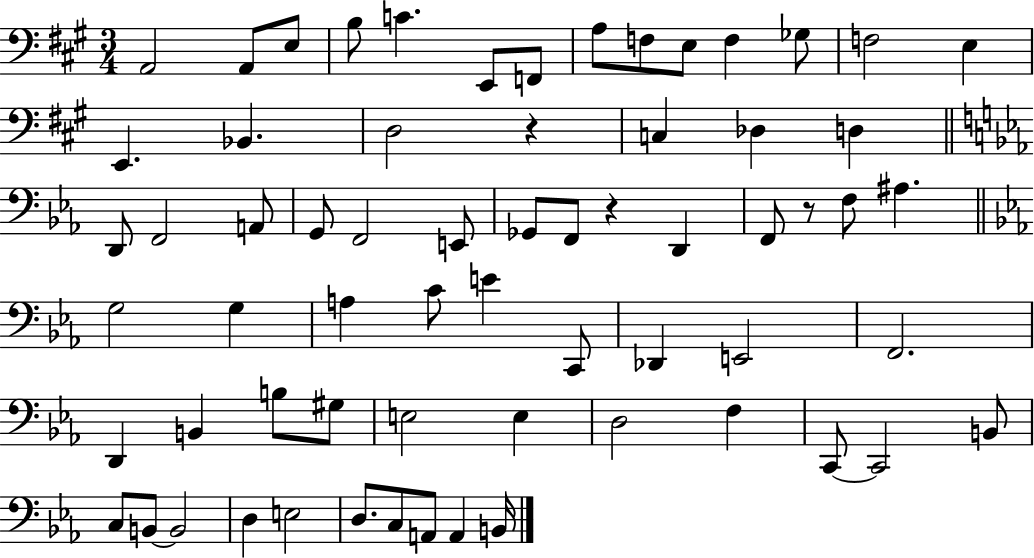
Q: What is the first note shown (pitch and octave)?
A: A2